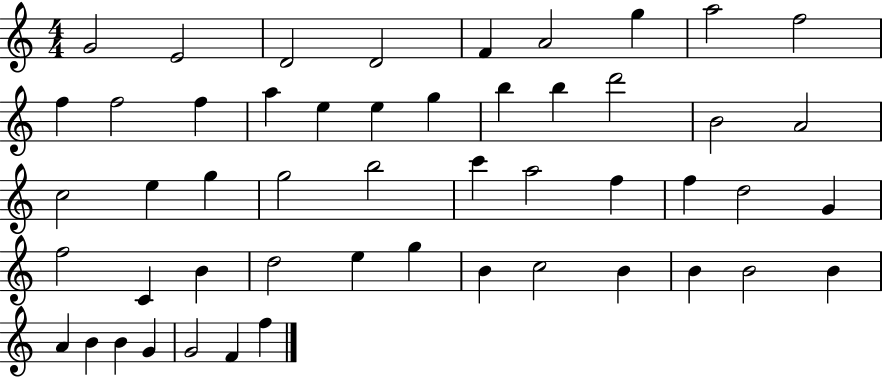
{
  \clef treble
  \numericTimeSignature
  \time 4/4
  \key c \major
  g'2 e'2 | d'2 d'2 | f'4 a'2 g''4 | a''2 f''2 | \break f''4 f''2 f''4 | a''4 e''4 e''4 g''4 | b''4 b''4 d'''2 | b'2 a'2 | \break c''2 e''4 g''4 | g''2 b''2 | c'''4 a''2 f''4 | f''4 d''2 g'4 | \break f''2 c'4 b'4 | d''2 e''4 g''4 | b'4 c''2 b'4 | b'4 b'2 b'4 | \break a'4 b'4 b'4 g'4 | g'2 f'4 f''4 | \bar "|."
}